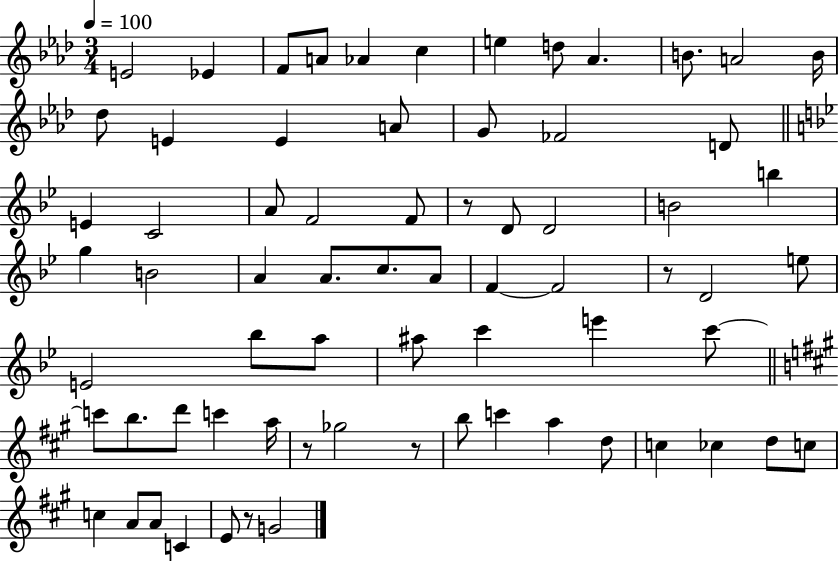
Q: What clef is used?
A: treble